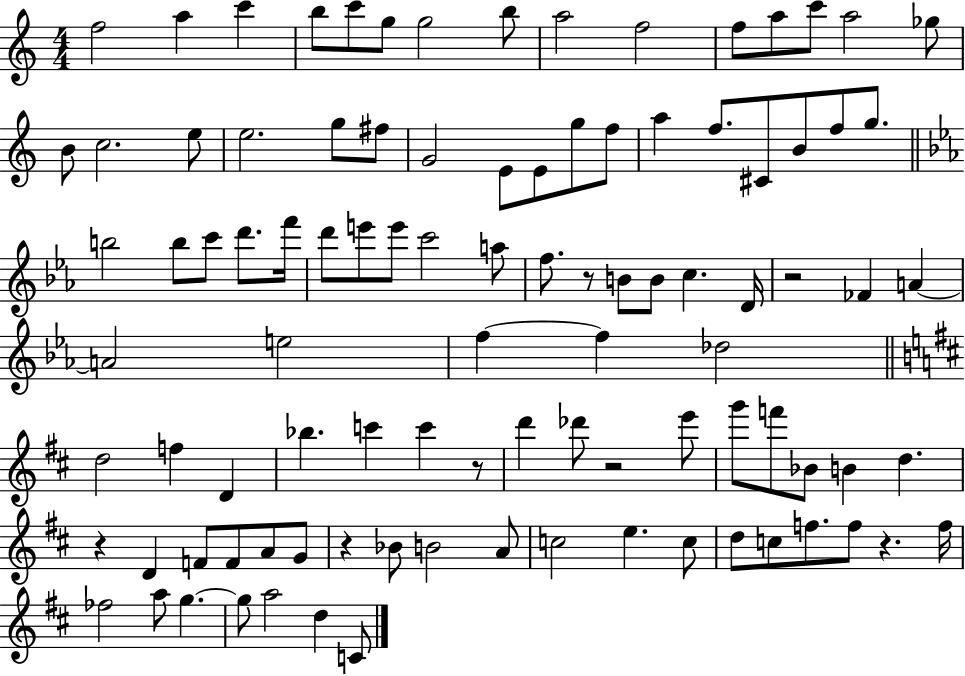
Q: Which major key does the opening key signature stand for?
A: C major